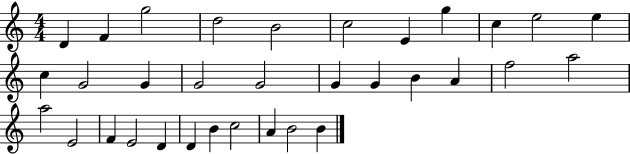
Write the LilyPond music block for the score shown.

{
  \clef treble
  \numericTimeSignature
  \time 4/4
  \key c \major
  d'4 f'4 g''2 | d''2 b'2 | c''2 e'4 g''4 | c''4 e''2 e''4 | \break c''4 g'2 g'4 | g'2 g'2 | g'4 g'4 b'4 a'4 | f''2 a''2 | \break a''2 e'2 | f'4 e'2 d'4 | d'4 b'4 c''2 | a'4 b'2 b'4 | \break \bar "|."
}